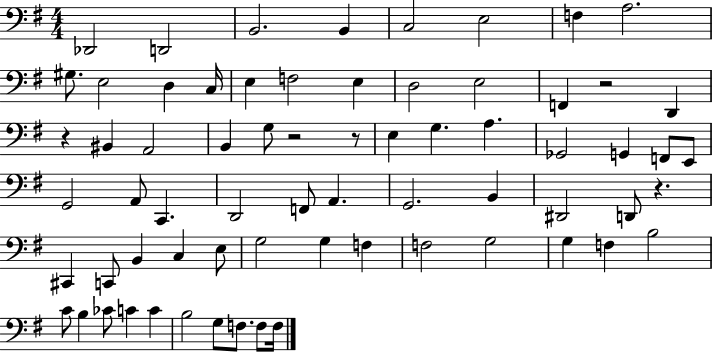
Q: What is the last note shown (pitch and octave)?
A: F3